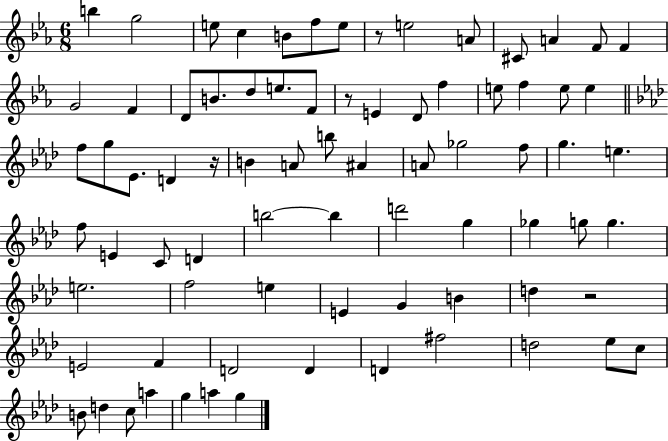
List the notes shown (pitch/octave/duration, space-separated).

B5/q G5/h E5/e C5/q B4/e F5/e E5/e R/e E5/h A4/e C#4/e A4/q F4/e F4/q G4/h F4/q D4/e B4/e. D5/e E5/e. F4/e R/e E4/q D4/e F5/q E5/e F5/q E5/e E5/q F5/e G5/e Eb4/e. D4/q R/s B4/q A4/e B5/e A#4/q A4/e Gb5/h F5/e G5/q. E5/q. F5/e E4/q C4/e D4/q B5/h B5/q D6/h G5/q Gb5/q G5/e G5/q. E5/h. F5/h E5/q E4/q G4/q B4/q D5/q R/h E4/h F4/q D4/h D4/q D4/q F#5/h D5/h Eb5/e C5/e B4/e D5/q C5/e A5/q G5/q A5/q G5/q